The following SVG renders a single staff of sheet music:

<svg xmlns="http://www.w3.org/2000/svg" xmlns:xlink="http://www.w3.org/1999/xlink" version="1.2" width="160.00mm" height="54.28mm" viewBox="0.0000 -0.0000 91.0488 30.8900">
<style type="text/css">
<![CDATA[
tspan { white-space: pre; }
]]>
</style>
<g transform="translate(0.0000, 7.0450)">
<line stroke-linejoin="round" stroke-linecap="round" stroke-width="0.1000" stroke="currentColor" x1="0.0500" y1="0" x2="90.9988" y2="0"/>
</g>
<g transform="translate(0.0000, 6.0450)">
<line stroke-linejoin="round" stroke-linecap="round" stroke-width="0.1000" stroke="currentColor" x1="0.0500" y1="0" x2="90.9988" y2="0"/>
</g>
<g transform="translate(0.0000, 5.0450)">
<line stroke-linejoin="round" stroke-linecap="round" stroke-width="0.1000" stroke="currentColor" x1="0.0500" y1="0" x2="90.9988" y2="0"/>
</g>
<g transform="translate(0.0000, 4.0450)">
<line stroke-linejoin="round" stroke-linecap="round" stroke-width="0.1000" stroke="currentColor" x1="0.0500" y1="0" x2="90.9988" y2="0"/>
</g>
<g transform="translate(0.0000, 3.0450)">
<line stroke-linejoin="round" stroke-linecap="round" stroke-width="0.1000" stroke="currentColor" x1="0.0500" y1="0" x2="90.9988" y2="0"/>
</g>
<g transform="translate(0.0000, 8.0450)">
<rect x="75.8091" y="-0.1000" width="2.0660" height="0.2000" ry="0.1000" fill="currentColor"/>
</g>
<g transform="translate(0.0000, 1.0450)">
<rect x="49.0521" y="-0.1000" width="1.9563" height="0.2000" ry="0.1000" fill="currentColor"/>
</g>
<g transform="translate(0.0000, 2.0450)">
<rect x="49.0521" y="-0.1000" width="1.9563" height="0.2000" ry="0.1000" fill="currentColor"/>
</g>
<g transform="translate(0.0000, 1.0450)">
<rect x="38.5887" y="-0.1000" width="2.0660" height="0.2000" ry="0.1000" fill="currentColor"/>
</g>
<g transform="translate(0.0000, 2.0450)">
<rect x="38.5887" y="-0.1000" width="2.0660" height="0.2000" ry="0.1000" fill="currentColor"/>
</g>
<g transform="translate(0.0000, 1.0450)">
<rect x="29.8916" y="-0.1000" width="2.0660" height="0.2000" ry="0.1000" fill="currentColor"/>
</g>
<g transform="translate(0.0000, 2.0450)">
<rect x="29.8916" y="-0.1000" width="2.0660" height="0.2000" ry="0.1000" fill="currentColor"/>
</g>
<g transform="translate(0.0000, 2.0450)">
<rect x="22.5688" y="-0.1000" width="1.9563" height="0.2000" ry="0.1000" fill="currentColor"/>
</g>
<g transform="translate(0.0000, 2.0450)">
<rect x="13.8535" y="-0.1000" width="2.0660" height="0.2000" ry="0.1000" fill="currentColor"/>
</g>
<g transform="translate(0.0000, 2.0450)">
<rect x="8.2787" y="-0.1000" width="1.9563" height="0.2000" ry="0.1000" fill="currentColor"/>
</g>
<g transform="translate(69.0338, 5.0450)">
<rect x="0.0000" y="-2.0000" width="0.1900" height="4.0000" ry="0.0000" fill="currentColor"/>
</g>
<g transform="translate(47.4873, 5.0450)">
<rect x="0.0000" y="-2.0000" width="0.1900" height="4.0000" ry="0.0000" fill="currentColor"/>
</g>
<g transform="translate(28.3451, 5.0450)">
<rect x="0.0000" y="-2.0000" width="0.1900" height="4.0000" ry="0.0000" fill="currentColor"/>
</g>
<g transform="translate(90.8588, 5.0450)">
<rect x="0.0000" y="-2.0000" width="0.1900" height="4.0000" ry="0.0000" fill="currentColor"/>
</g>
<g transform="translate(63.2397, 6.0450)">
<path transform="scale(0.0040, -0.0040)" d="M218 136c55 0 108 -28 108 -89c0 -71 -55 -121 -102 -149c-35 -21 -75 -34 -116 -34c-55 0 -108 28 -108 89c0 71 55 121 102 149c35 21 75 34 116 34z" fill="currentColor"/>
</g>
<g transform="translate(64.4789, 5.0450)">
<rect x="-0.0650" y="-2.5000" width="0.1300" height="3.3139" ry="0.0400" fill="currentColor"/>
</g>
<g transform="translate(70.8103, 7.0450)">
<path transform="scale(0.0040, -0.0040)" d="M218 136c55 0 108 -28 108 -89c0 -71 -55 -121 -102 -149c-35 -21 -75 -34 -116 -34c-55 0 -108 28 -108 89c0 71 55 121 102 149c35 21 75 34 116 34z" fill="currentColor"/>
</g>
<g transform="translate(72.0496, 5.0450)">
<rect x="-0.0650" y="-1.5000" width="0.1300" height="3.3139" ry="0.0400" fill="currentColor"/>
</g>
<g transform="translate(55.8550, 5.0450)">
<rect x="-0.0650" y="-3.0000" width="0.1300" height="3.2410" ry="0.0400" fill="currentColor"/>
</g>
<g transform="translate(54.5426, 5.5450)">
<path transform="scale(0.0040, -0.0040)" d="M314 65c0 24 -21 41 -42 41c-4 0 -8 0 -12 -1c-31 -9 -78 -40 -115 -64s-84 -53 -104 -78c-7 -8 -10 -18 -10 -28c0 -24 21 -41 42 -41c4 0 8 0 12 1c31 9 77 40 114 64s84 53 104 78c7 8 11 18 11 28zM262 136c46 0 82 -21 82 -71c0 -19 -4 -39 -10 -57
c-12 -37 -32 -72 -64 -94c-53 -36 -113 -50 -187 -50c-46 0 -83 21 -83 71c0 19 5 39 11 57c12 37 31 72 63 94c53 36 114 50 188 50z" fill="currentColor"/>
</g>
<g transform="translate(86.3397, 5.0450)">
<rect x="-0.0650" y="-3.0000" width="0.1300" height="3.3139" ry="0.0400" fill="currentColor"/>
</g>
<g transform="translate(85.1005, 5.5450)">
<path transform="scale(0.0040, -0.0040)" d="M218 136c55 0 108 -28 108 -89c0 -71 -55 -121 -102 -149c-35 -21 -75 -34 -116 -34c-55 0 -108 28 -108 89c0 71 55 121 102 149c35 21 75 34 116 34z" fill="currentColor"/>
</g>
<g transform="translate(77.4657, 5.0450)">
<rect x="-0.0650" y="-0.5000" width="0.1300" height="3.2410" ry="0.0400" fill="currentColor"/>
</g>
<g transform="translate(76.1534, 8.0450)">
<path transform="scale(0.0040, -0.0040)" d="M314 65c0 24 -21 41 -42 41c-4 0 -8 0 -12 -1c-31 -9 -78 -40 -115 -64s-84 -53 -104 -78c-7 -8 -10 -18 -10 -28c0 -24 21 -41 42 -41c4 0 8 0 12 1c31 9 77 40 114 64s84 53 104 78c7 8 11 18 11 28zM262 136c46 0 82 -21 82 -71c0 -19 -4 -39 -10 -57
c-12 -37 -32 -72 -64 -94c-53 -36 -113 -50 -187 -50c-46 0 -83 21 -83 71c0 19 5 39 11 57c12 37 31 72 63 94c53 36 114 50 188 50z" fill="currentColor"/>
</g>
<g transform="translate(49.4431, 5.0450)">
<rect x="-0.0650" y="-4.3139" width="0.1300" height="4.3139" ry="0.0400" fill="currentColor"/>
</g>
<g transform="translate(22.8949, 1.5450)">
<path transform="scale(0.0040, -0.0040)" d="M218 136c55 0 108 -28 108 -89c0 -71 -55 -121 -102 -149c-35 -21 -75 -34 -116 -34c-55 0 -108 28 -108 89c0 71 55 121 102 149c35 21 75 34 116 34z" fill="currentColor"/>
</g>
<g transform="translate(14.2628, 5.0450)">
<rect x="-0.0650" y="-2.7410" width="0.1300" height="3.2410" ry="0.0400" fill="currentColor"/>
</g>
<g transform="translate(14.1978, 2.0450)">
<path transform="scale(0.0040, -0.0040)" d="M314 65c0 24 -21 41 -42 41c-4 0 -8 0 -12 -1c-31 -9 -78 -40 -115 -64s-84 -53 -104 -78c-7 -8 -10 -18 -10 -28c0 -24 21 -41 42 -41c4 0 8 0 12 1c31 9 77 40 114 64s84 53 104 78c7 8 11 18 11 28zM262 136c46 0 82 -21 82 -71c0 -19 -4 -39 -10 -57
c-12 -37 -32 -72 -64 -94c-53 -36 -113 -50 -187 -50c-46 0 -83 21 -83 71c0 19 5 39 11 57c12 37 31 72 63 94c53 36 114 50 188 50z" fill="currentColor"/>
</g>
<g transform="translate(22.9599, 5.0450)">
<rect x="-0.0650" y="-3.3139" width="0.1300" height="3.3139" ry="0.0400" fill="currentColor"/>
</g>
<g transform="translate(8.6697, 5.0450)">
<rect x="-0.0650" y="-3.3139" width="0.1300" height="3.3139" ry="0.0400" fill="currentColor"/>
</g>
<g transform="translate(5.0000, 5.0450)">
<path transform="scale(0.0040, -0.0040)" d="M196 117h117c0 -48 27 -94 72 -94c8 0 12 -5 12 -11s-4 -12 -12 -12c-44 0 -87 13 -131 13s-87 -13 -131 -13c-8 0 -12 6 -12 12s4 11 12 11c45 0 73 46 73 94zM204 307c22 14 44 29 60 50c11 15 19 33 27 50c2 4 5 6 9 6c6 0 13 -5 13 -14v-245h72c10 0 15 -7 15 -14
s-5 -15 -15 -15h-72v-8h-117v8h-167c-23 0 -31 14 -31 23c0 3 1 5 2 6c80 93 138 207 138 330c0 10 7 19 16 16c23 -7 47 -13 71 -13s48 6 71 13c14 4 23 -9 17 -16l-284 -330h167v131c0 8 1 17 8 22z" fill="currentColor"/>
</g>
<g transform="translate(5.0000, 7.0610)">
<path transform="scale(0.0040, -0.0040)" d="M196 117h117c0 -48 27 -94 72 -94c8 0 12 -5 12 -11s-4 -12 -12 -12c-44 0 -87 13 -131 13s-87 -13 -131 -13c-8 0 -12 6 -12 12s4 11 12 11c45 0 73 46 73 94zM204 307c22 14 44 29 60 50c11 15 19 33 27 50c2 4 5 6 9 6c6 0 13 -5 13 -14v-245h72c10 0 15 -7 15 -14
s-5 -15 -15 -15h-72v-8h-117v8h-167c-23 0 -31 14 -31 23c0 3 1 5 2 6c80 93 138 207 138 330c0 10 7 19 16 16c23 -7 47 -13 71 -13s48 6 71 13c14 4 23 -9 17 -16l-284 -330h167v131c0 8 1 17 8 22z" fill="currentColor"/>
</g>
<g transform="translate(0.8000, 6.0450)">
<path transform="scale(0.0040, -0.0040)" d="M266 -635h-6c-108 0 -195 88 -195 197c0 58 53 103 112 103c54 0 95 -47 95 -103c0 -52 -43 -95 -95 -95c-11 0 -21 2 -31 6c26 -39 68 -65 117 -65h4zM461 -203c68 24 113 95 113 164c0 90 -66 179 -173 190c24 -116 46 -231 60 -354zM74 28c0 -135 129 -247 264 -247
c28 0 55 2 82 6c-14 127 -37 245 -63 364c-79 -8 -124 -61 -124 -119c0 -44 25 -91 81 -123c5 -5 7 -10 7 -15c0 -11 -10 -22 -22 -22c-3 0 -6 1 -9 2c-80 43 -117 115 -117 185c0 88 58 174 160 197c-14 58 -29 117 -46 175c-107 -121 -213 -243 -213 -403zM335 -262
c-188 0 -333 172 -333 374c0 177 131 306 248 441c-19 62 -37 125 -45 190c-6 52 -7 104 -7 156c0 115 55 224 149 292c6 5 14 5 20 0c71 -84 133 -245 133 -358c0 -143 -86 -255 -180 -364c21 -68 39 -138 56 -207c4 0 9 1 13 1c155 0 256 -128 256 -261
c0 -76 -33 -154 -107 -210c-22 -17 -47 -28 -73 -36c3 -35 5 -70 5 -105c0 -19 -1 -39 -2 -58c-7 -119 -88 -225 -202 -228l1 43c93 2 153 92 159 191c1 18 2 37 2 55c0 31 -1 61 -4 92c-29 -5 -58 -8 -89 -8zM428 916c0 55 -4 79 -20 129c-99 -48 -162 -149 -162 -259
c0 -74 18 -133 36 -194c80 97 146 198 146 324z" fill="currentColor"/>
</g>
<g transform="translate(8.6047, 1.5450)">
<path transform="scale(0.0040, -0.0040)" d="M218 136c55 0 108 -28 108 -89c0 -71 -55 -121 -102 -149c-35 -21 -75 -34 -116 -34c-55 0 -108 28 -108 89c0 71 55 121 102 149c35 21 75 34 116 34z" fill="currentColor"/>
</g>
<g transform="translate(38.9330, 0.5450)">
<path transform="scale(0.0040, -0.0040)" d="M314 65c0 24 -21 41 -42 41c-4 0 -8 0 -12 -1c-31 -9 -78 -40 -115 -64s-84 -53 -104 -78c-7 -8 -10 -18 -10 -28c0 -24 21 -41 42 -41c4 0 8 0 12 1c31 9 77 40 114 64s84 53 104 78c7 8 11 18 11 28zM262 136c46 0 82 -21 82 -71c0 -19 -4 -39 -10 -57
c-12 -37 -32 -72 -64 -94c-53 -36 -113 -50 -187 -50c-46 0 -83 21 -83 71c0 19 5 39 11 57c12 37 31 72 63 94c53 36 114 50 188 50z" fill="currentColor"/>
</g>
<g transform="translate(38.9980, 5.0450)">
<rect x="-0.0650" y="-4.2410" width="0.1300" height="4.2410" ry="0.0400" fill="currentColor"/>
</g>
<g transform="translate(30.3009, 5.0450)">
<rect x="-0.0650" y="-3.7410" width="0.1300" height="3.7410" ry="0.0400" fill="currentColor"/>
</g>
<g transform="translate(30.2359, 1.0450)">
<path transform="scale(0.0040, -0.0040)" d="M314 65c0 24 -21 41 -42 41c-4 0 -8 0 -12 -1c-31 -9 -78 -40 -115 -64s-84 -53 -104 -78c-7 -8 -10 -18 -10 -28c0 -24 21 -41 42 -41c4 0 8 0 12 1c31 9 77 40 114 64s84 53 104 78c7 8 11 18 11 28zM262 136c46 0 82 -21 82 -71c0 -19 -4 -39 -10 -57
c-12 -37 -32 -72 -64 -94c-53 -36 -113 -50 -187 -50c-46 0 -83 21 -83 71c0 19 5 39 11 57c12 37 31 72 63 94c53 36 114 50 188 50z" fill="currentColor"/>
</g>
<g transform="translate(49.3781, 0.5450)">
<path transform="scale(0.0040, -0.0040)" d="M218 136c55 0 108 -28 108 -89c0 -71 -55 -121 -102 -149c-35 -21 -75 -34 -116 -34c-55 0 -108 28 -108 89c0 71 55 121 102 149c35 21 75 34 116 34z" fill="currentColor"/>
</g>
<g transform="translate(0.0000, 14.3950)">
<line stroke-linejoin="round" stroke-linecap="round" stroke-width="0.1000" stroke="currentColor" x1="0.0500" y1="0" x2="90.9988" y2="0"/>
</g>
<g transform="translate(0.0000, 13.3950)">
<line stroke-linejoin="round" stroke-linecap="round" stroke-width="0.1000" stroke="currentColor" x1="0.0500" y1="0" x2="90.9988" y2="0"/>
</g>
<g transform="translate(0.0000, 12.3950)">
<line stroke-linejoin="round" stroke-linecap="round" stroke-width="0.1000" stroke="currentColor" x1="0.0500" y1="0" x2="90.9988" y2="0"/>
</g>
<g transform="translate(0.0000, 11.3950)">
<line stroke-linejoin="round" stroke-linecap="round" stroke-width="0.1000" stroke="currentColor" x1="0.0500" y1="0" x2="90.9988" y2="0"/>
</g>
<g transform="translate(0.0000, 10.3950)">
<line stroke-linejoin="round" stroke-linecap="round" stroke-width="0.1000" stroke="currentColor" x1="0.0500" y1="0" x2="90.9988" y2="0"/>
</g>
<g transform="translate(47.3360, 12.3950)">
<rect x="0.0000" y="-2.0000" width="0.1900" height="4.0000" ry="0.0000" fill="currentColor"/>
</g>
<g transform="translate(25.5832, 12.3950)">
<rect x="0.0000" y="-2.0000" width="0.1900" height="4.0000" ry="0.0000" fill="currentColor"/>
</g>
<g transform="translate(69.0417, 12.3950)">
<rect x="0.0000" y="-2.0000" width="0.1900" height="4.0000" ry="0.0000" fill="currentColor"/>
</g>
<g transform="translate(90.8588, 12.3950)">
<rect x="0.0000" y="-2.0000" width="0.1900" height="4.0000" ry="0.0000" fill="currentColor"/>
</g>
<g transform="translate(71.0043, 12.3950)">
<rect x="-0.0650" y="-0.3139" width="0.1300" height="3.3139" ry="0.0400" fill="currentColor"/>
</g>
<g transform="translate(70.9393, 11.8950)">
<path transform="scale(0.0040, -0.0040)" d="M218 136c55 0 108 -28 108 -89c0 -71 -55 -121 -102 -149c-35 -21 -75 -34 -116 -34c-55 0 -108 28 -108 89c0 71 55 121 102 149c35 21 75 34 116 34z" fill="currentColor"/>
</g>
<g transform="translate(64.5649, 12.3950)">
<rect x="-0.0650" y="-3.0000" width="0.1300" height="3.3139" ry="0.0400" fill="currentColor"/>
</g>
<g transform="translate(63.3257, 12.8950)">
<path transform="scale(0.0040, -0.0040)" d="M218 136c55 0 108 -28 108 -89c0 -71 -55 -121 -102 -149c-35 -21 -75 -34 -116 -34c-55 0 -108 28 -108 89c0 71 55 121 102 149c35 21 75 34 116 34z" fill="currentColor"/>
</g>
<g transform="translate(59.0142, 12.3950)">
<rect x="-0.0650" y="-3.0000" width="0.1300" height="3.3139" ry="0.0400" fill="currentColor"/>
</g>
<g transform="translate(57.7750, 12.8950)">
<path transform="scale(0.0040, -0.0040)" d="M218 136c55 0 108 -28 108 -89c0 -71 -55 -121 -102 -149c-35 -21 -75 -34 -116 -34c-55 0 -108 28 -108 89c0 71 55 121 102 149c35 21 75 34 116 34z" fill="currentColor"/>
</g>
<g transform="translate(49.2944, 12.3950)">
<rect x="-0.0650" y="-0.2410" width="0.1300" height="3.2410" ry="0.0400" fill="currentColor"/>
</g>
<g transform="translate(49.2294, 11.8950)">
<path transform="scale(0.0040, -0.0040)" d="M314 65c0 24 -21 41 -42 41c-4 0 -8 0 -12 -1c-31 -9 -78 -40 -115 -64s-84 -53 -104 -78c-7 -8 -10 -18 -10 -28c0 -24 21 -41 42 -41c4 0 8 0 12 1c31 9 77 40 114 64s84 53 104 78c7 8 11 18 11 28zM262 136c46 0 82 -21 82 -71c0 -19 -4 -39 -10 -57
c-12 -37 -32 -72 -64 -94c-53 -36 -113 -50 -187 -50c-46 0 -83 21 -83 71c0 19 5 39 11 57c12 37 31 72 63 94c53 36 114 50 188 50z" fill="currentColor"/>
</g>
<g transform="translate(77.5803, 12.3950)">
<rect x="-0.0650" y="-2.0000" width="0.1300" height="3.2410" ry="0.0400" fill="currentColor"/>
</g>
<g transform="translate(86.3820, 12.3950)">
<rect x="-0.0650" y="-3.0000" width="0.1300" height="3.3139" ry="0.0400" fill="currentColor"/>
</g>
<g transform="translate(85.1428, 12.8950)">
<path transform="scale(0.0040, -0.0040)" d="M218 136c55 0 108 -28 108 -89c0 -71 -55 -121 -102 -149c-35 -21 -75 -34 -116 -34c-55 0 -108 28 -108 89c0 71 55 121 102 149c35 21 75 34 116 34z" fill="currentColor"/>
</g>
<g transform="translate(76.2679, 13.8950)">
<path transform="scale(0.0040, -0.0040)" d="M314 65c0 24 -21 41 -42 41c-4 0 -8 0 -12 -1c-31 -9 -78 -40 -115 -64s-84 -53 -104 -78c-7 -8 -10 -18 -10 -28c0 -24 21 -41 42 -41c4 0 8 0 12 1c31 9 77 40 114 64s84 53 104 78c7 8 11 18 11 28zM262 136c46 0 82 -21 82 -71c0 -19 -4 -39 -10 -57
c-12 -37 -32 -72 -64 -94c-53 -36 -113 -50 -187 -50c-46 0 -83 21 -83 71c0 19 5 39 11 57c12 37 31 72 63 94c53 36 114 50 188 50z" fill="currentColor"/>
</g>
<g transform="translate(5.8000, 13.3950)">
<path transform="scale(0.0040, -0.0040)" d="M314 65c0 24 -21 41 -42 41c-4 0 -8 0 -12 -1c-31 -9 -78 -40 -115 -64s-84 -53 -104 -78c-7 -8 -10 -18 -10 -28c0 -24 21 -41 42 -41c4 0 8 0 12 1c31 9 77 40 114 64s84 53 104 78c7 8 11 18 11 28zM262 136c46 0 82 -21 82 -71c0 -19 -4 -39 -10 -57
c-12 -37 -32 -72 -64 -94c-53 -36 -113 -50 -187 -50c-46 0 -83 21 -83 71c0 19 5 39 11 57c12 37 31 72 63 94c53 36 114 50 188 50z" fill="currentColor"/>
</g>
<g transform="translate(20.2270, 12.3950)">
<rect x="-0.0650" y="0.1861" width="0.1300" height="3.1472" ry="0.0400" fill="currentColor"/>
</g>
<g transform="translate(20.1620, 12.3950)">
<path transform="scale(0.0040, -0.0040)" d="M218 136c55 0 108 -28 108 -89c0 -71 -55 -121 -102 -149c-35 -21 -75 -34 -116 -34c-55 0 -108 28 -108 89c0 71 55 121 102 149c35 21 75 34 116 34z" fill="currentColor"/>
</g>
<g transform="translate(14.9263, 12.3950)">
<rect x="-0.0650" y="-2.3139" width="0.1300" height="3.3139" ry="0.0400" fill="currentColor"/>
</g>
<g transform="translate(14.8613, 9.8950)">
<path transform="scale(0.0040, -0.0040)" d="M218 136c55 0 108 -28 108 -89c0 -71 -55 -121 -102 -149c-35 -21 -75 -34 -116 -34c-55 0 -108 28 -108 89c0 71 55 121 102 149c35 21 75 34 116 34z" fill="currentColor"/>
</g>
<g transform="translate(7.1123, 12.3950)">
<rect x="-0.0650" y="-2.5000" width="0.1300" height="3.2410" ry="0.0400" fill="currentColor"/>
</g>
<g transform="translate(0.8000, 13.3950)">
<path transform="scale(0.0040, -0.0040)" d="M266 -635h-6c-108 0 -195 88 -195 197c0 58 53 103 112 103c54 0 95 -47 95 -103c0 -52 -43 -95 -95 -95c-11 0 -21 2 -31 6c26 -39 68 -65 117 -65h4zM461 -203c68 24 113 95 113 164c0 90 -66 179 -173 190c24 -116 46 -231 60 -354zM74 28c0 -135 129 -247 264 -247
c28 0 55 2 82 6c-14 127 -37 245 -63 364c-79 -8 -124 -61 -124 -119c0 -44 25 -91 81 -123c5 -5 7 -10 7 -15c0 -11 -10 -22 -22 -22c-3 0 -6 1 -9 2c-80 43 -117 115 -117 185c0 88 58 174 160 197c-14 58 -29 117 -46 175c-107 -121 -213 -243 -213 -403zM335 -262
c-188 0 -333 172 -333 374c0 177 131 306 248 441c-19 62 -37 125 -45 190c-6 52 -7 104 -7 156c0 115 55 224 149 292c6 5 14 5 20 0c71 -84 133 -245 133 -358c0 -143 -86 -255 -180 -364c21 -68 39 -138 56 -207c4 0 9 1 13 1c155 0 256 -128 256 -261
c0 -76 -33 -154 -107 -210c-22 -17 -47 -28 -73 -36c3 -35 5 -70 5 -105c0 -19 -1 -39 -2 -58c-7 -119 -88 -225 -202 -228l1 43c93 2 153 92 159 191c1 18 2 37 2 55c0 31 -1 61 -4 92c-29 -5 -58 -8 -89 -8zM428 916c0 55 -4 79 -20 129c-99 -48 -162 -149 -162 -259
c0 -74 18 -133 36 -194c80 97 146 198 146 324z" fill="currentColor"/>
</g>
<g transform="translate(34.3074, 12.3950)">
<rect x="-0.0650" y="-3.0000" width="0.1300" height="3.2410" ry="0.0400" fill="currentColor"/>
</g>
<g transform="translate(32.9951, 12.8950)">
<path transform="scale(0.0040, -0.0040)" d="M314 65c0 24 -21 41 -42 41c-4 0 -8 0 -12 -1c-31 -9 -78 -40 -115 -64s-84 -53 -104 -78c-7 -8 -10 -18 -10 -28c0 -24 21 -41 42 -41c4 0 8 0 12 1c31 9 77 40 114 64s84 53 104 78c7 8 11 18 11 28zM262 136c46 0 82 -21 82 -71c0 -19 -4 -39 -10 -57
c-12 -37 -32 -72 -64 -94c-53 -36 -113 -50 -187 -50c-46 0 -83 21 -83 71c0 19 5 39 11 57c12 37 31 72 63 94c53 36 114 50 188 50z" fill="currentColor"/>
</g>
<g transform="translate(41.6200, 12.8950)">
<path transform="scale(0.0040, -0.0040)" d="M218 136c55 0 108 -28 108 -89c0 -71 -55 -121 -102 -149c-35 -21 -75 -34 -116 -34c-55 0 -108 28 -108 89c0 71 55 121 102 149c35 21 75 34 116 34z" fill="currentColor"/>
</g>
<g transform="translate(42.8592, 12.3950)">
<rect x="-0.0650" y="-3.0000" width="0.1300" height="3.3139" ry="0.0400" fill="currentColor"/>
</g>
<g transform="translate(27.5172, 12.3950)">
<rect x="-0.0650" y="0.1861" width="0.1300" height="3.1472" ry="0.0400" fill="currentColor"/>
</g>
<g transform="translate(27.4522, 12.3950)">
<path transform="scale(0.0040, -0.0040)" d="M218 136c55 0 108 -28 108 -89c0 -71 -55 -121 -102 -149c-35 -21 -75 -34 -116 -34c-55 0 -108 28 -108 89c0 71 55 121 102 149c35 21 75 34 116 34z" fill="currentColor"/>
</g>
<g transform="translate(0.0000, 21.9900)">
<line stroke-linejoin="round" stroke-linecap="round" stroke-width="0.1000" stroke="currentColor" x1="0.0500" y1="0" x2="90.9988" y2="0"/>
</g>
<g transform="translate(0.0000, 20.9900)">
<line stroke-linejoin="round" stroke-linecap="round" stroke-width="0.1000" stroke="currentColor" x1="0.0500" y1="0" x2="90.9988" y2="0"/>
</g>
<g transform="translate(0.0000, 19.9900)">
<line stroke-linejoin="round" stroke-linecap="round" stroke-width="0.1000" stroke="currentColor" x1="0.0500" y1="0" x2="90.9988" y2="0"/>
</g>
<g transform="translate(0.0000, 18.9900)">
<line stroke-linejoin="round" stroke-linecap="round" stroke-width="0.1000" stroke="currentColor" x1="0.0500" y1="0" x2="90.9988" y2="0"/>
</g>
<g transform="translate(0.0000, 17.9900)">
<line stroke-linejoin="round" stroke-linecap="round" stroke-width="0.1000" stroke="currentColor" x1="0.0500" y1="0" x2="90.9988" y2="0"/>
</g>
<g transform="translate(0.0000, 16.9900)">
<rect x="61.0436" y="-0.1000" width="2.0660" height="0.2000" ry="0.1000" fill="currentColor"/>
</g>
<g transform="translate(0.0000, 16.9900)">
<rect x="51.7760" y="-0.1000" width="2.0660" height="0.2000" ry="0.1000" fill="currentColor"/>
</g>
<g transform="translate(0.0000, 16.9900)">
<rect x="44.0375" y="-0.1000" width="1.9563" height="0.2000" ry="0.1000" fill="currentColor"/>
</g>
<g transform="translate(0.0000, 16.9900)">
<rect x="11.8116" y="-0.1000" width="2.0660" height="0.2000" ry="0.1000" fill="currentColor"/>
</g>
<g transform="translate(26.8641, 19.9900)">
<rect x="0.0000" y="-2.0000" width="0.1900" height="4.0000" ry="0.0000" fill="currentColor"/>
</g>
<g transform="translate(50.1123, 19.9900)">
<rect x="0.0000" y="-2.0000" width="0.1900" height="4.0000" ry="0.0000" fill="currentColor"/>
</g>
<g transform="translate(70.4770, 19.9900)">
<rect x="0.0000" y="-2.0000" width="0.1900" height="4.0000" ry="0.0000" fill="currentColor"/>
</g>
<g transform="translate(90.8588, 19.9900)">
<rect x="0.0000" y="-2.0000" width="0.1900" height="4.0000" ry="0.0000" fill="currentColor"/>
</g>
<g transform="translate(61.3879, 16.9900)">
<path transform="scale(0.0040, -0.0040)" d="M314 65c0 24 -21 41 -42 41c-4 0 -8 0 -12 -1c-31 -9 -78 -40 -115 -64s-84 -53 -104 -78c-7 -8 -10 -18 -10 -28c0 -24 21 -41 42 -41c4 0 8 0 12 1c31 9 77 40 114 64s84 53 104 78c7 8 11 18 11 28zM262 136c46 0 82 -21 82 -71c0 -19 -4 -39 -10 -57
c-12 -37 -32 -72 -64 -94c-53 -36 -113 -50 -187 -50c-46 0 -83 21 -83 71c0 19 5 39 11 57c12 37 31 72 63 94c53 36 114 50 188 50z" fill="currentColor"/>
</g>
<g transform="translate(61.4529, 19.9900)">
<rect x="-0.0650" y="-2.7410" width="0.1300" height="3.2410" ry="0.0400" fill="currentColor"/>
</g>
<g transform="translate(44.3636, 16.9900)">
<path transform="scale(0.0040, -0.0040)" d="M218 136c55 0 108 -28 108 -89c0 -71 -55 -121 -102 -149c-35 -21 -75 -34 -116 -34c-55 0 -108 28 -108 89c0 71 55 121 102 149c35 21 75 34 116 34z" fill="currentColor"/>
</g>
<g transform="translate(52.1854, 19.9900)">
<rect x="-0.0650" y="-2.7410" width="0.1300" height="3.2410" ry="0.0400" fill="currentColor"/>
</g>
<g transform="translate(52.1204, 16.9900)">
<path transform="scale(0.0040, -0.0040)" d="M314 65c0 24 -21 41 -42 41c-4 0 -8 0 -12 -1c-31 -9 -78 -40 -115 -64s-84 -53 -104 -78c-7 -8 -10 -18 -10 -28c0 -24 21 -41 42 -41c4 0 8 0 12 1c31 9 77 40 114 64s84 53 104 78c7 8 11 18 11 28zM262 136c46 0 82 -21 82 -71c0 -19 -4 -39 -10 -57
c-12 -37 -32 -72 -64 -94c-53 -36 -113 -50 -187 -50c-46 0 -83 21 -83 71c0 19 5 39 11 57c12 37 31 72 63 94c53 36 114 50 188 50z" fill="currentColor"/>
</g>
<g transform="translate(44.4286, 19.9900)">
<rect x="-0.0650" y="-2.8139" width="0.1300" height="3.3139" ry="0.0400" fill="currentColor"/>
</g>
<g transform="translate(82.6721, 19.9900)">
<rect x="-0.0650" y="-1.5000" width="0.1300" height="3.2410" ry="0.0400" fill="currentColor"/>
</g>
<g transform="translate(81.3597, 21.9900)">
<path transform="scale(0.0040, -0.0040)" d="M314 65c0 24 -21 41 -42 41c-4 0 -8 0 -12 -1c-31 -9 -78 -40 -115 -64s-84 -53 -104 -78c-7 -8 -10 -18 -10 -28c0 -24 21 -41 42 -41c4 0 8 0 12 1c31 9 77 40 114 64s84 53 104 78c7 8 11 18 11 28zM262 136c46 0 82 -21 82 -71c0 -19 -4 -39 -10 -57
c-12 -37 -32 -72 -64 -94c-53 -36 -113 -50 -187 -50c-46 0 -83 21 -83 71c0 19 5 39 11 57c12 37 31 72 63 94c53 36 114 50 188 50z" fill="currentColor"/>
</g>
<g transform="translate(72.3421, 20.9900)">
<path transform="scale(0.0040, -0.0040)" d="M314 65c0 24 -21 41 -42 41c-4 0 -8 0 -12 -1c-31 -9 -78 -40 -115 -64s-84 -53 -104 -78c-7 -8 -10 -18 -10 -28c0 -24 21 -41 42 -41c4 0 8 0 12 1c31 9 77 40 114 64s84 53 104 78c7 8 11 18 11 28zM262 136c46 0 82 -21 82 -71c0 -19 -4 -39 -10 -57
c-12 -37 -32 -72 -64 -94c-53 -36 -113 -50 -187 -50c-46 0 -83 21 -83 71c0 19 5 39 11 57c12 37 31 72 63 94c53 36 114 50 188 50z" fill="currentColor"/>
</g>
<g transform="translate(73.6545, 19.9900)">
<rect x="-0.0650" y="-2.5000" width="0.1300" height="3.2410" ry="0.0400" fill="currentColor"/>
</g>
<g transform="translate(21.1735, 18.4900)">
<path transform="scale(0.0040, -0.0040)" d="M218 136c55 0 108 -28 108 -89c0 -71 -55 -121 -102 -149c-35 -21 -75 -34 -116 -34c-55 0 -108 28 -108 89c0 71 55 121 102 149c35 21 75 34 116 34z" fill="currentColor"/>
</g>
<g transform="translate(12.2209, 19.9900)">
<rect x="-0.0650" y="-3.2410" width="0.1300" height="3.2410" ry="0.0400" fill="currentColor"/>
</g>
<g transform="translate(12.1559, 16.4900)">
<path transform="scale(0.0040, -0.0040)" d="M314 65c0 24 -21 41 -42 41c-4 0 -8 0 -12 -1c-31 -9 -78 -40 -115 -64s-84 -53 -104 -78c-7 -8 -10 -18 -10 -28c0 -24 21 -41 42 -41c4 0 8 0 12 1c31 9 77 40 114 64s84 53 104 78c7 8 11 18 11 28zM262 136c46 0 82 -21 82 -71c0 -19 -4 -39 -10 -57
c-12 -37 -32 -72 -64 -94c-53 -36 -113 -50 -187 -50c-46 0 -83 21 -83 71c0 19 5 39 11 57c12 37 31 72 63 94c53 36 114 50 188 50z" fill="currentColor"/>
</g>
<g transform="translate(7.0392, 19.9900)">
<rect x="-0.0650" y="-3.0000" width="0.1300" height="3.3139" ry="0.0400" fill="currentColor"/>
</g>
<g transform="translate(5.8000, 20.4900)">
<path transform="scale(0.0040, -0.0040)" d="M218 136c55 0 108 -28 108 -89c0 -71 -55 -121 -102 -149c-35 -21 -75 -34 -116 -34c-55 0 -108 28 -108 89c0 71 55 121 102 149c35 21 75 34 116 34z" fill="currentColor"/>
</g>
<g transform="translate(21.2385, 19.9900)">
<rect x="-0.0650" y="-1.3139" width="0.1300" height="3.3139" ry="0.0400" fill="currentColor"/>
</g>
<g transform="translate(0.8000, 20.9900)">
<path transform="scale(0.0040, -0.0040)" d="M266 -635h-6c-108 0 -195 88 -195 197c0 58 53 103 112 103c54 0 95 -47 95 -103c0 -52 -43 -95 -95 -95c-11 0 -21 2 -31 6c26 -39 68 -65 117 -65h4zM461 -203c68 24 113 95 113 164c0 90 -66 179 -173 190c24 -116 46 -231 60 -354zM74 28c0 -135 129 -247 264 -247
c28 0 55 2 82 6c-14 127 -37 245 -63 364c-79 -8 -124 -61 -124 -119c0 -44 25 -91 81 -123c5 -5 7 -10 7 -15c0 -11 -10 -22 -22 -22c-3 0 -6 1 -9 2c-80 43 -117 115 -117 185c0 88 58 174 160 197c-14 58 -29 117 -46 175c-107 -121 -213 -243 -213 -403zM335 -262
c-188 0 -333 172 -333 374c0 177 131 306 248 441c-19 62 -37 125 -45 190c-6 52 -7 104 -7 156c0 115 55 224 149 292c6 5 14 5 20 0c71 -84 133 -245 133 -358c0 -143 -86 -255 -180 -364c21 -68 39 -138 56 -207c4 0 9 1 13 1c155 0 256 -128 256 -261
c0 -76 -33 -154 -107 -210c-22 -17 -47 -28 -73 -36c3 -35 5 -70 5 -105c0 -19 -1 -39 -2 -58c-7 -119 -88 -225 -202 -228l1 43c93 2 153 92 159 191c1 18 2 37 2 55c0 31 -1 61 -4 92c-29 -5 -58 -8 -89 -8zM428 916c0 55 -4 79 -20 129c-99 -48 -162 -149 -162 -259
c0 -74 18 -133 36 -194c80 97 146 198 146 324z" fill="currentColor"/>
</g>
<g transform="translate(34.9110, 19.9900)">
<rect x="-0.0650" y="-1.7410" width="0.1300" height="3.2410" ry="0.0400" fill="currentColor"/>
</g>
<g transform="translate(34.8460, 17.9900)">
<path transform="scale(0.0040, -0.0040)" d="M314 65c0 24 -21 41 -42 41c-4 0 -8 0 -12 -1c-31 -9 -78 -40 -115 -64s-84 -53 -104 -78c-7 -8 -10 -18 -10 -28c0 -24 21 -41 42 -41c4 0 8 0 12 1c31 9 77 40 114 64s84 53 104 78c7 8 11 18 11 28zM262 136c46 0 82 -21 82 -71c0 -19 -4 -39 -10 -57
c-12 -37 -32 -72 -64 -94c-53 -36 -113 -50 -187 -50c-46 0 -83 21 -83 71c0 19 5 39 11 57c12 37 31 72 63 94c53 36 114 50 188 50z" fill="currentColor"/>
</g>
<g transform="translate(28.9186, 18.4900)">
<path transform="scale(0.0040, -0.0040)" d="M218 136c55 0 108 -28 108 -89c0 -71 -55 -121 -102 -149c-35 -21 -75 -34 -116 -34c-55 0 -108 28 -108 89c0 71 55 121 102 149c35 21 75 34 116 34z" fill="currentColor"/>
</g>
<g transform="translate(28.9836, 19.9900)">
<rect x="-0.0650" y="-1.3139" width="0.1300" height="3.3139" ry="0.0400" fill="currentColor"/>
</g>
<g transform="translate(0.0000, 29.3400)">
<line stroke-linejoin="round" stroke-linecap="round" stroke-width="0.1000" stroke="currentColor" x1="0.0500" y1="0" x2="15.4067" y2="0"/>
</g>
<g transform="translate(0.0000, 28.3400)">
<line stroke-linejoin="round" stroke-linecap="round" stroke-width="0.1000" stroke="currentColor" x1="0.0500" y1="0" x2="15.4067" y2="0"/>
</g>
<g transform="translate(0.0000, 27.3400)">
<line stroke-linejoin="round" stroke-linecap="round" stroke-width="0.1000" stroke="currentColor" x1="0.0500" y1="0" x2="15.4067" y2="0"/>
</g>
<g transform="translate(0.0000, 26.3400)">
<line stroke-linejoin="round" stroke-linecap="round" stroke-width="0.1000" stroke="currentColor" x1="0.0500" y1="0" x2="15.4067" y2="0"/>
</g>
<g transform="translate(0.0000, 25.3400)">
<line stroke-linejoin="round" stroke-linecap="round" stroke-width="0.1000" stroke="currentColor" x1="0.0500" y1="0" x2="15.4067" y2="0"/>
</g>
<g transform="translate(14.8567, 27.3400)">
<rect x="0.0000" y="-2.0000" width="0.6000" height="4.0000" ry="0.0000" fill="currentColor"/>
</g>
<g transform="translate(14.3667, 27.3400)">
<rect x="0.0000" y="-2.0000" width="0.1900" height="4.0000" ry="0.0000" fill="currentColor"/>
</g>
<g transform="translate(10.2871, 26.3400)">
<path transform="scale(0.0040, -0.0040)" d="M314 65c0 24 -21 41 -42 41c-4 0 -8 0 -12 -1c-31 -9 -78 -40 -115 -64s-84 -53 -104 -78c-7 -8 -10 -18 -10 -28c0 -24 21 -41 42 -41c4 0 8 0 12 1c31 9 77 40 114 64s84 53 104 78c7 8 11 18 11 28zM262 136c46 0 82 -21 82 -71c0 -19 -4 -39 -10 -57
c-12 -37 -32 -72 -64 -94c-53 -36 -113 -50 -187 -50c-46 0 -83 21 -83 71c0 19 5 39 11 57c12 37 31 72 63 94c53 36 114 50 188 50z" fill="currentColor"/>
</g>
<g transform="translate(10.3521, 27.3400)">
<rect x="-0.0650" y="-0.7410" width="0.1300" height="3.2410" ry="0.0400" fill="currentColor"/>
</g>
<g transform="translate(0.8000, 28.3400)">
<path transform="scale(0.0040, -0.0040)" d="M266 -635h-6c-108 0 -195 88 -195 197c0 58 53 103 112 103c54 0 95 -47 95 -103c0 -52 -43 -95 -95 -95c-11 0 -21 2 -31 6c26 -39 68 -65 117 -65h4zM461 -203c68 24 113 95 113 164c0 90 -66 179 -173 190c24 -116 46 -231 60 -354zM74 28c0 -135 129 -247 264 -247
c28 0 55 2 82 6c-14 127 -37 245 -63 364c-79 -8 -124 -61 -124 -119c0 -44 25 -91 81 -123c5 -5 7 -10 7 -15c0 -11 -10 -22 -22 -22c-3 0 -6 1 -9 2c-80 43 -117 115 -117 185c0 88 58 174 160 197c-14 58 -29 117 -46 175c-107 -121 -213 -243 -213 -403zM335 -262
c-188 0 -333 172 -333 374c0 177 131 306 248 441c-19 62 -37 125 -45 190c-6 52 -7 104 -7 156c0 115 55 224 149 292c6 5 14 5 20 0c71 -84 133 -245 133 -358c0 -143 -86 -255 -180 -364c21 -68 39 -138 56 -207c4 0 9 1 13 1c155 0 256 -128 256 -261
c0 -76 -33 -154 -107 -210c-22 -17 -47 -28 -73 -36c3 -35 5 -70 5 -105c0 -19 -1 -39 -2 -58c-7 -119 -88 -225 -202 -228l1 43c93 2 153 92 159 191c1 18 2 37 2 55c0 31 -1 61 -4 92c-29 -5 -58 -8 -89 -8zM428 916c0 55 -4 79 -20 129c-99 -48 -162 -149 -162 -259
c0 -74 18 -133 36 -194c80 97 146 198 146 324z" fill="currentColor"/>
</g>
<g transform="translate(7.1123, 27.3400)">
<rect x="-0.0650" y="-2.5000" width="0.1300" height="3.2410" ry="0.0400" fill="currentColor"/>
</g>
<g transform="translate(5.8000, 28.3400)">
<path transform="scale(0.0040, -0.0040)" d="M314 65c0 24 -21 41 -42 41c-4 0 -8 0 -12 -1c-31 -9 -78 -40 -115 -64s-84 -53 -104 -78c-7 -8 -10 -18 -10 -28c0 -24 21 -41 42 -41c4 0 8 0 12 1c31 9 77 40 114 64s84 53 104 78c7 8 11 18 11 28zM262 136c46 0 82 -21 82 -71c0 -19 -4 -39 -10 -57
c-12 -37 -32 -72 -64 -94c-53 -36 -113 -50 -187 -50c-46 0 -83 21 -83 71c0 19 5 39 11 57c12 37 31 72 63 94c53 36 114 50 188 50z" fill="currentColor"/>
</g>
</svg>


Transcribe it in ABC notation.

X:1
T:
M:4/4
L:1/8
K:C
b2 a4 b2 | c'4 d'4 | d'2 A4 G2 | E2 C4 A2 |
G4 g2 B2 | B2 A4 A2 | c4 A2 A2 | c2 F4 A2 |
A2 b4 e2 | e2 f4 a2 | a4 a4 | G4 E4 |
G4 d4 |]